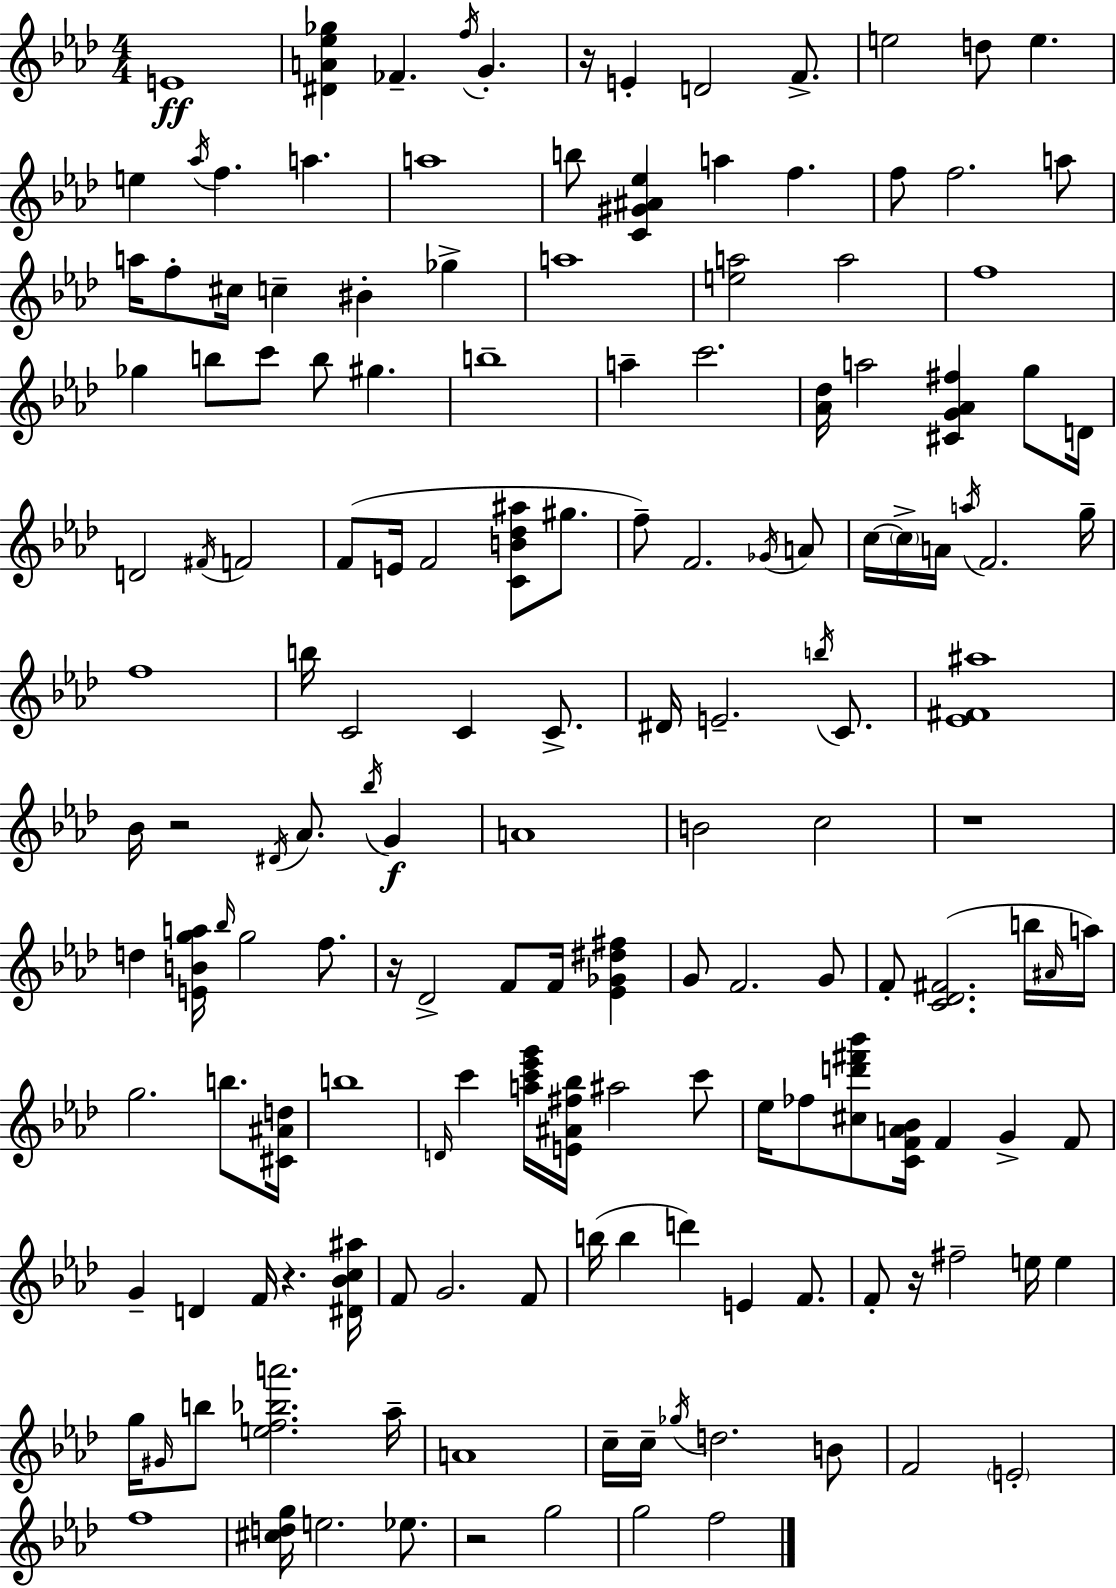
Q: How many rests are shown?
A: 7